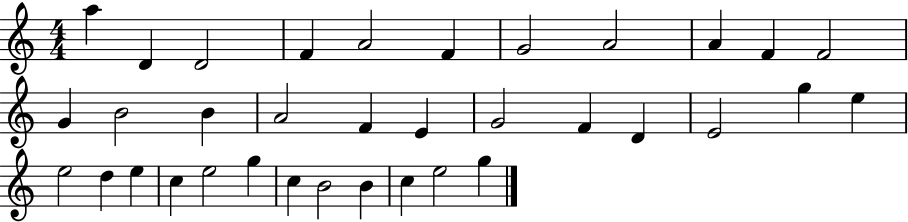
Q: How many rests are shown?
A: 0